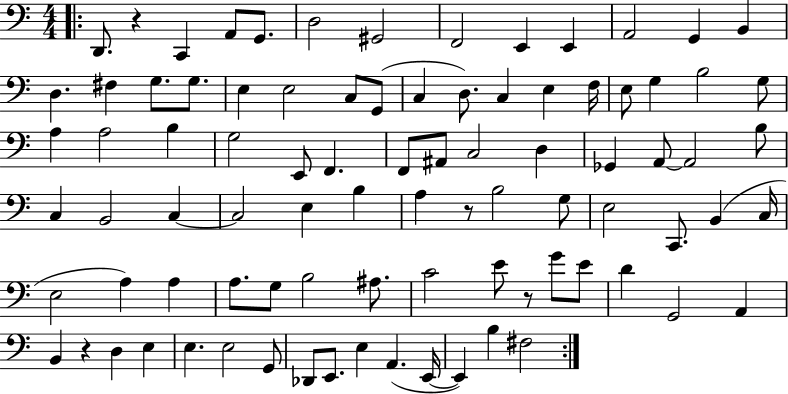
X:1
T:
M:4/4
L:1/8
K:C clef=bass
|: D,,3/2 z2 C,,2 A,, G,,3/2 | D,4 ^G,,4 | F,,4 E,,2 E,,2 | A,,4 G,,2 B,,2 |
D,3 ^F,2 G,3/2 G,3/2 | E,2 E,4 C, (G,, | C,2 D,3/2) C,2 E,2 F,/2 | E, G,2 B,4 G, |
A,2 A,4 B,2 | G,4 E,, F,,3 | F,, ^A,, C,4 D,2 | _G,,2 A,,- A,,4 B, |
C,2 B,,4 C,2- | C,4 E,2 B,2 | A,2 z B,4 G, | E,4 C,,3/2 (B,,2 C,/2 |
E,4 A,2) A,2 | A,3/2 G, B,4 ^A,3/2 | C4 E z G E | D2 G,,4 A,,2 |
B,,2 z2 D,2 E,2 | E,3 E,4 G,, | _D,, E,,3/2 E,2 (A,,3 E,,/2- | E,,2) B,2 ^F,4 :|